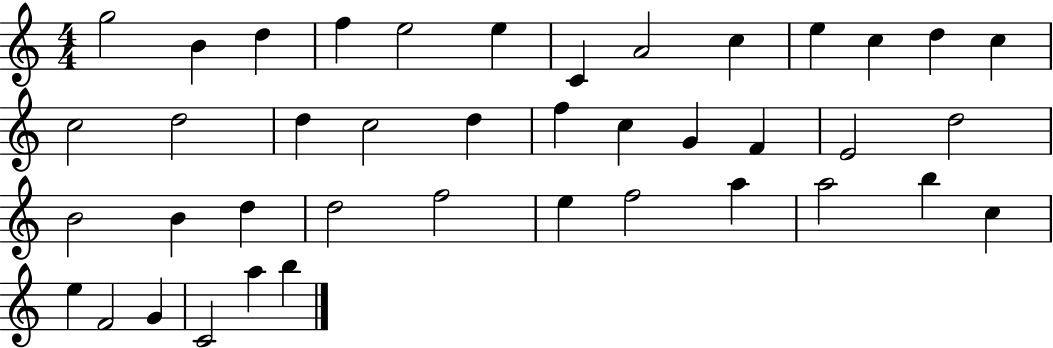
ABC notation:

X:1
T:
M:4/4
L:1/8
K:C
g4 B2 d2 | f2 e4 e2 | C2 A4 c2 | e2 c2 d2 c2 |
c4 d4 | d2 c4 d2 | f2 c2 G2 F2 | E4 d4 |
B4 B2 d2 | d4 f4 | e2 f4 a2 | a4 b2 c2 |
e2 F4 G2 | C4 a2 b2 |]